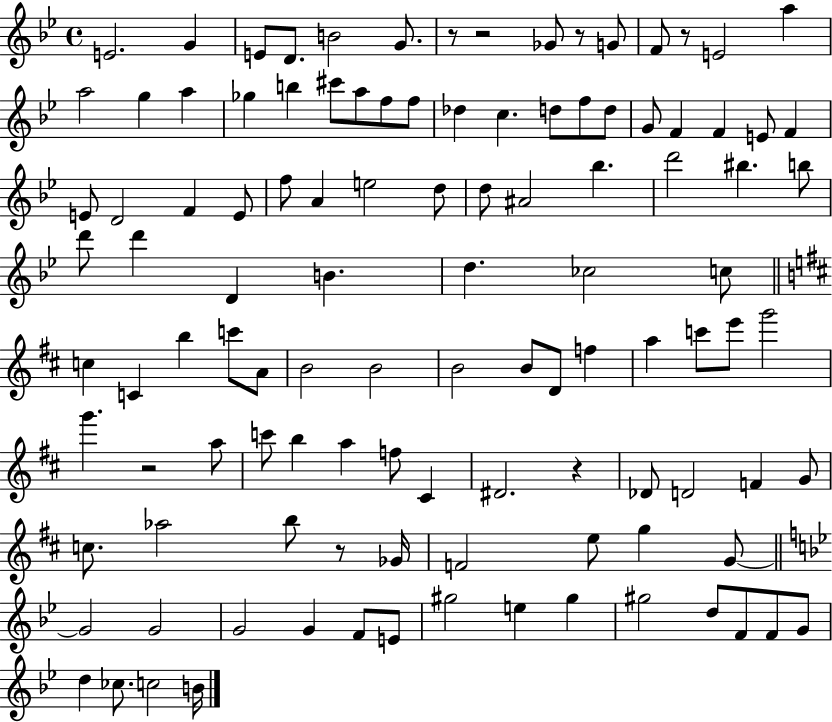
{
  \clef treble
  \time 4/4
  \defaultTimeSignature
  \key bes \major
  e'2. g'4 | e'8 d'8. b'2 g'8. | r8 r2 ges'8 r8 g'8 | f'8 r8 e'2 a''4 | \break a''2 g''4 a''4 | ges''4 b''4 cis'''8 a''8 f''8 f''8 | des''4 c''4. d''8 f''8 d''8 | g'8 f'4 f'4 e'8 f'4 | \break e'8 d'2 f'4 e'8 | f''8 a'4 e''2 d''8 | d''8 ais'2 bes''4. | d'''2 bis''4. b''8 | \break d'''8 d'''4 d'4 b'4. | d''4. ces''2 c''8 | \bar "||" \break \key b \minor c''4 c'4 b''4 c'''8 a'8 | b'2 b'2 | b'2 b'8 d'8 f''4 | a''4 c'''8 e'''8 g'''2 | \break g'''4. r2 a''8 | c'''8 b''4 a''4 f''8 cis'4 | dis'2. r4 | des'8 d'2 f'4 g'8 | \break c''8. aes''2 b''8 r8 ges'16 | f'2 e''8 g''4 g'8~ | \bar "||" \break \key bes \major g'2 g'2 | g'2 g'4 f'8 e'8 | gis''2 e''4 gis''4 | gis''2 d''8 f'8 f'8 g'8 | \break d''4 ces''8. c''2 b'16 | \bar "|."
}